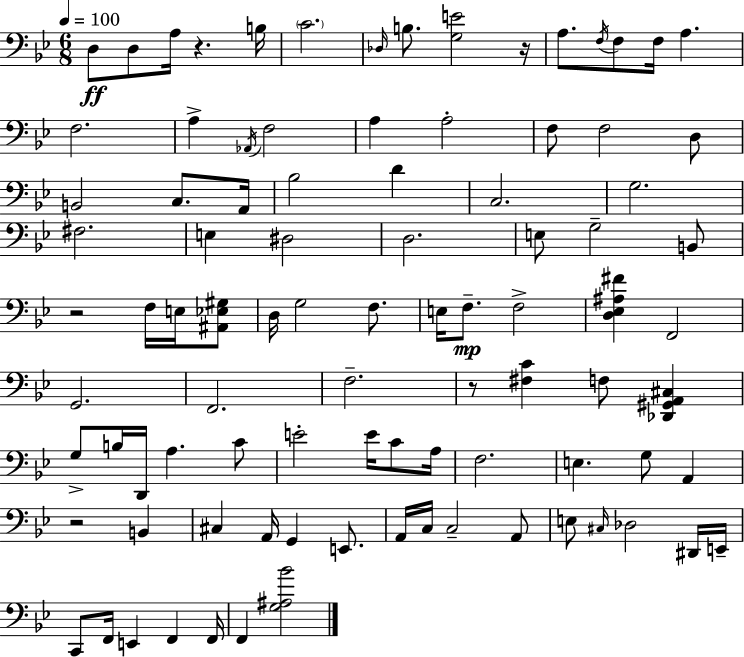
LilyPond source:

{
  \clef bass
  \numericTimeSignature
  \time 6/8
  \key g \minor
  \tempo 4 = 100
  d8\ff d8 a16 r4. b16 | \parenthesize c'2. | \grace { des16 } b8. <g e'>2 r16 | a8. \acciaccatura { f16 } f8 f16 a4. | \break f2. | a4-> \acciaccatura { aes,16 } f2 | a4 a2-. | f8 f2 d8 | \break b,2 c8. a,16 | bes2 d'4 | c2. | g2. | \break fis2. | e4 dis2 | d2. | e8 g2-- b,8 | \break r2 f16 e16 <ais, ees gis>8 | d16 g2 f8. | e16 f8.--\mp f2-> | <d ees ais fis'>4 f,2 | \break g,2. | f,2. | f2.-- | r8 <fis c'>4 f8 <des, gis, a, cis>4 | \break g8-> b16 d,16 a4. c'8 | e'2-. e'16 c'8 a16 | f2. | e4. g8 a,4 | \break r2 b,4 | cis4 a,16 g,4 e,8. | a,16 c16 c2-- a,8 | e8 \grace { cis16 } des2 dis,16 e,16-- | \break c,8 f,16 e,4 f,4 f,16 | f,4 <g ais bes'>2 | \bar "|."
}